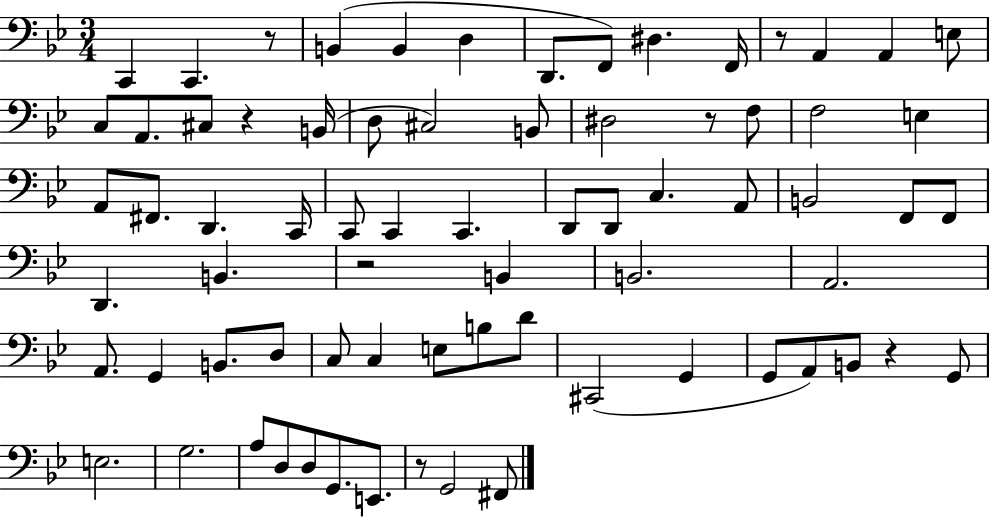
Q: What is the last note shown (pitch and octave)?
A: F#2